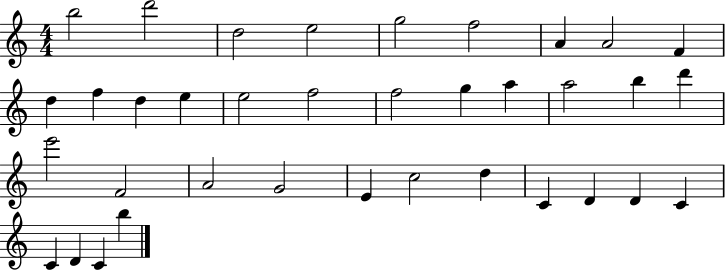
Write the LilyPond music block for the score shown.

{
  \clef treble
  \numericTimeSignature
  \time 4/4
  \key c \major
  b''2 d'''2 | d''2 e''2 | g''2 f''2 | a'4 a'2 f'4 | \break d''4 f''4 d''4 e''4 | e''2 f''2 | f''2 g''4 a''4 | a''2 b''4 d'''4 | \break e'''2 f'2 | a'2 g'2 | e'4 c''2 d''4 | c'4 d'4 d'4 c'4 | \break c'4 d'4 c'4 b''4 | \bar "|."
}